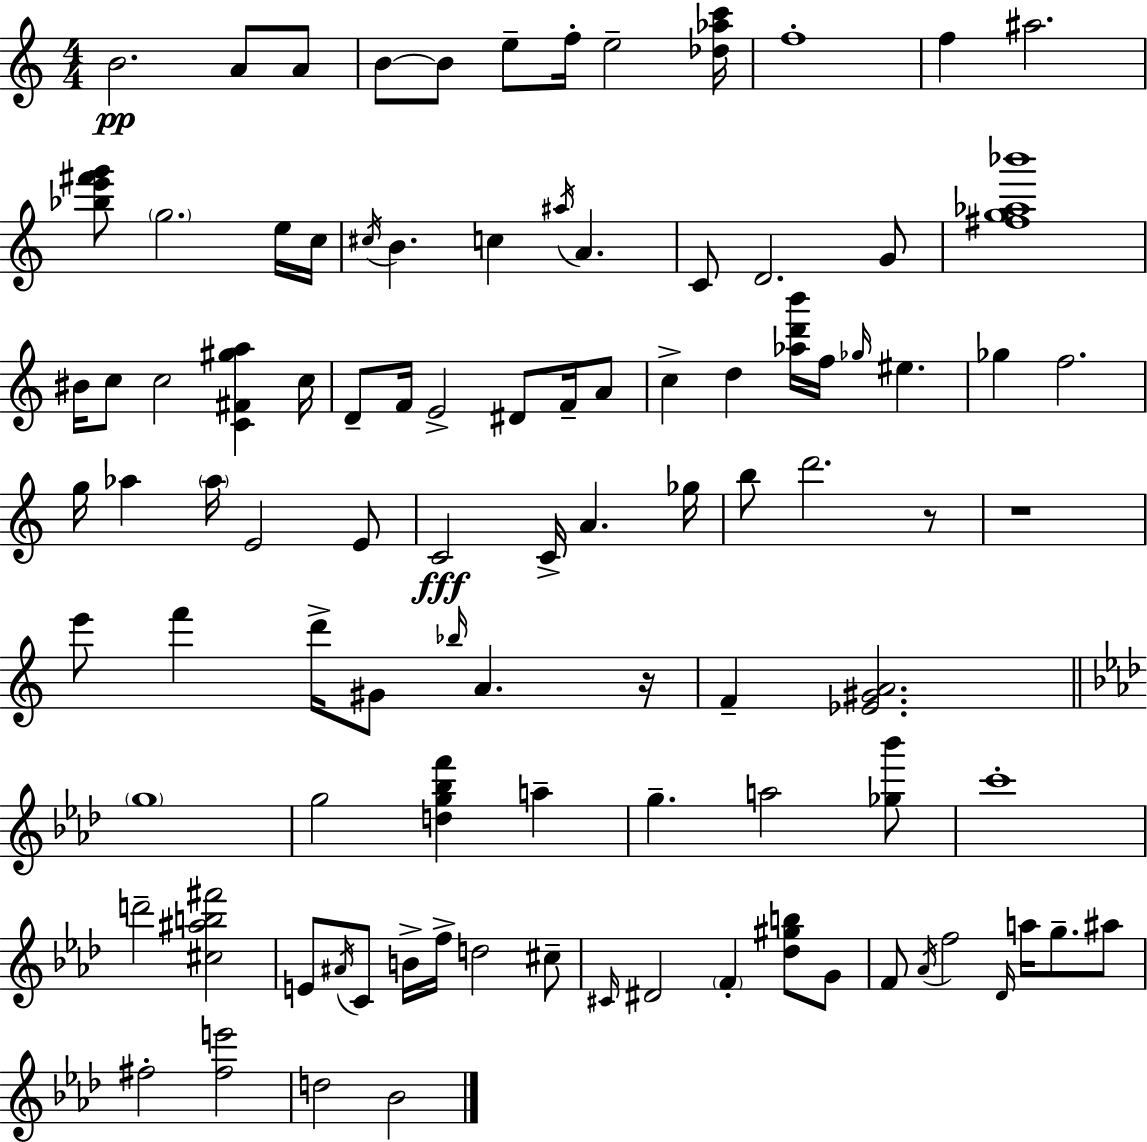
X:1
T:
M:4/4
L:1/8
K:C
!pp!B6 A A | B- B !tenuto!e .f/2 !tenuto!e4 [_d_ac']/2 | .f8 | f2 ^a6 |
[_be'^f'g'] g6 e/2 c/2 | {/^c/2} B3 =c2 {/^a/2} =A3 | C D6 G | [^fg_a_b']8 |
^B/2 c c4 [C^F^ga]2 c/2 | !tenuto!D F/2 !accent!E4 ^D !tenuto!F/2 A | !accent!c2 d2 [_ad'b']/2 f/2 {_g/2} ^e3 | _g2 f6 |
g/2 _a2 _a/2 E4 E | !fff!C4 !accent!C/2 A3 _g/2 | b d'6 z | z8 |
e' f'2 !accent!d'/2 ^G {_b/2} A3 z/2 | !tenuto!F2 [_E^GA]6 ||
K:Fm
g8 | g4 [=dgbf']2 !tenuto!=a2 | !tenuto!g3 =a4 [_gb'] | .c'8 |
!tenuto!=d'4 [^c^a=b^f']4 | =E {/^A/2} C !accent!=B/2 !accent!f/2 =d4 !tenuto!^c | {^C/2} ^D4 .F2 [_d^g=b] =G | F {/A/2} f4 {D/2} =a/2 !tenuto!g3/2 ^a |
.^f4 [^f=e']4 | =d4 B4 |]